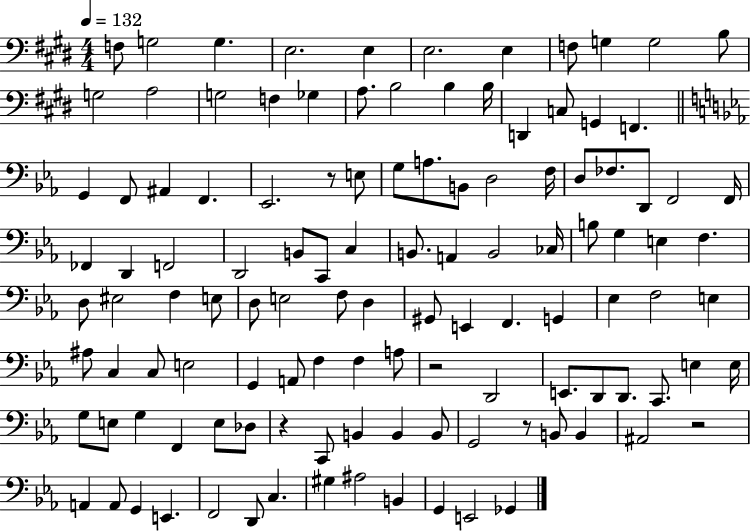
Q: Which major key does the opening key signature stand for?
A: E major